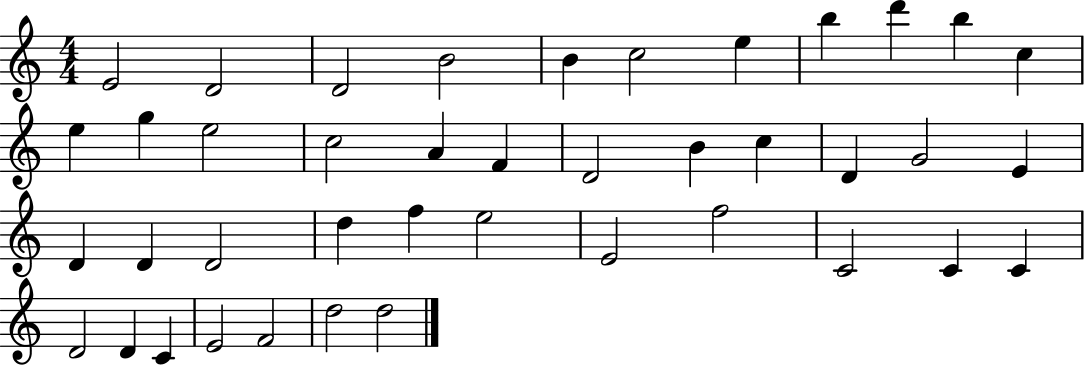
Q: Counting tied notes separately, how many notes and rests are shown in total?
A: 41